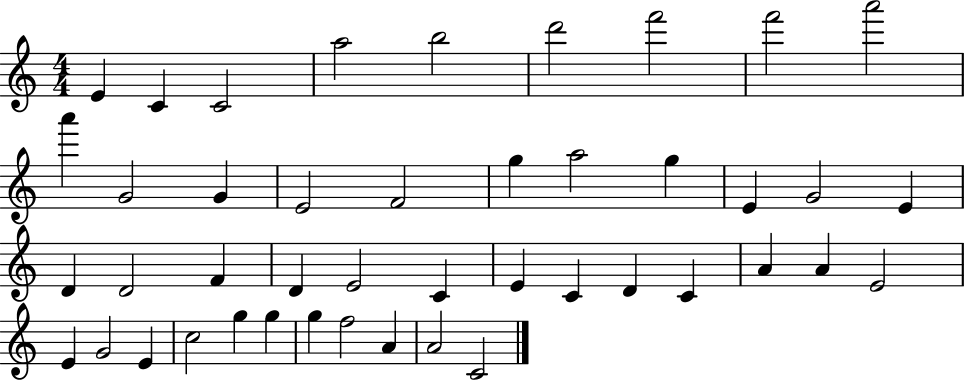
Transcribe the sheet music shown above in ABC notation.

X:1
T:
M:4/4
L:1/8
K:C
E2 C2 C4 | a4 b4 | d'4 f'4 | f'4 a'4 |
a'2 G4 G2 | E4 F4 | g2 a4 g2 | E2 G4 E2 |
D2 D4 F2 | D2 E4 C2 | E2 C2 D2 C2 | A2 A2 E4 |
E2 G4 E2 | c4 g2 g2 | g2 f4 A2 | A4 C4 |]